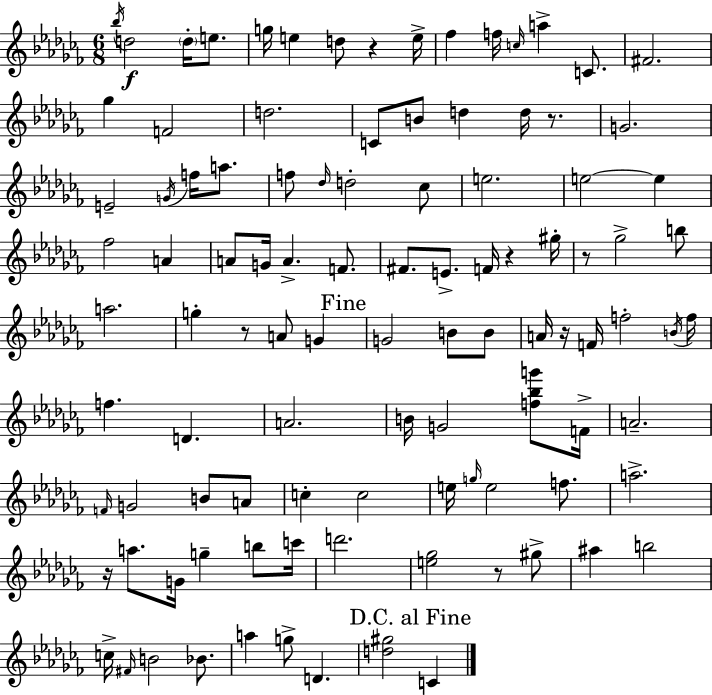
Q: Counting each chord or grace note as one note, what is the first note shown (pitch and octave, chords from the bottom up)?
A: Bb5